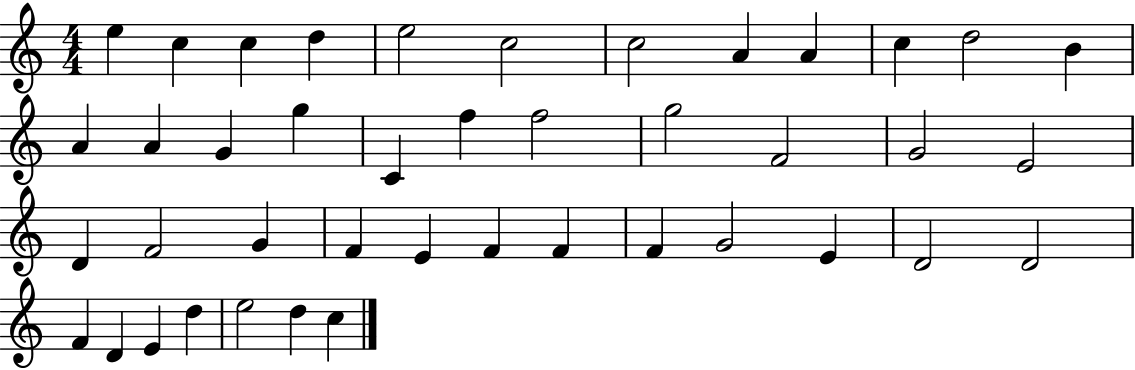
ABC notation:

X:1
T:
M:4/4
L:1/8
K:C
e2 c2 c2 d2 | e4 c4 | c4 A2 A2 | c2 d4 B2 |
A2 A2 G2 g2 | C2 f2 f4 | g4 F4 | G4 E4 |
D2 F4 G2 | F2 E2 F2 F2 | F2 G4 E2 | D4 D4 |
F2 D2 E2 d2 | e4 d2 c2 |]